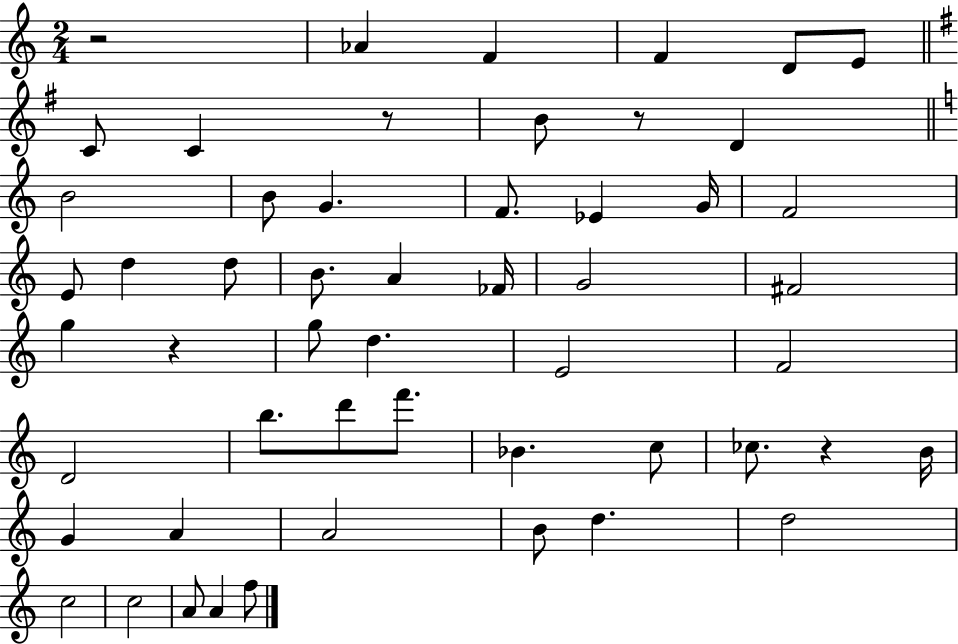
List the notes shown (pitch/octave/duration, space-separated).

R/h Ab4/q F4/q F4/q D4/e E4/e C4/e C4/q R/e B4/e R/e D4/q B4/h B4/e G4/q. F4/e. Eb4/q G4/s F4/h E4/e D5/q D5/e B4/e. A4/q Fb4/s G4/h F#4/h G5/q R/q G5/e D5/q. E4/h F4/h D4/h B5/e. D6/e F6/e. Bb4/q. C5/e Cb5/e. R/q B4/s G4/q A4/q A4/h B4/e D5/q. D5/h C5/h C5/h A4/e A4/q F5/e